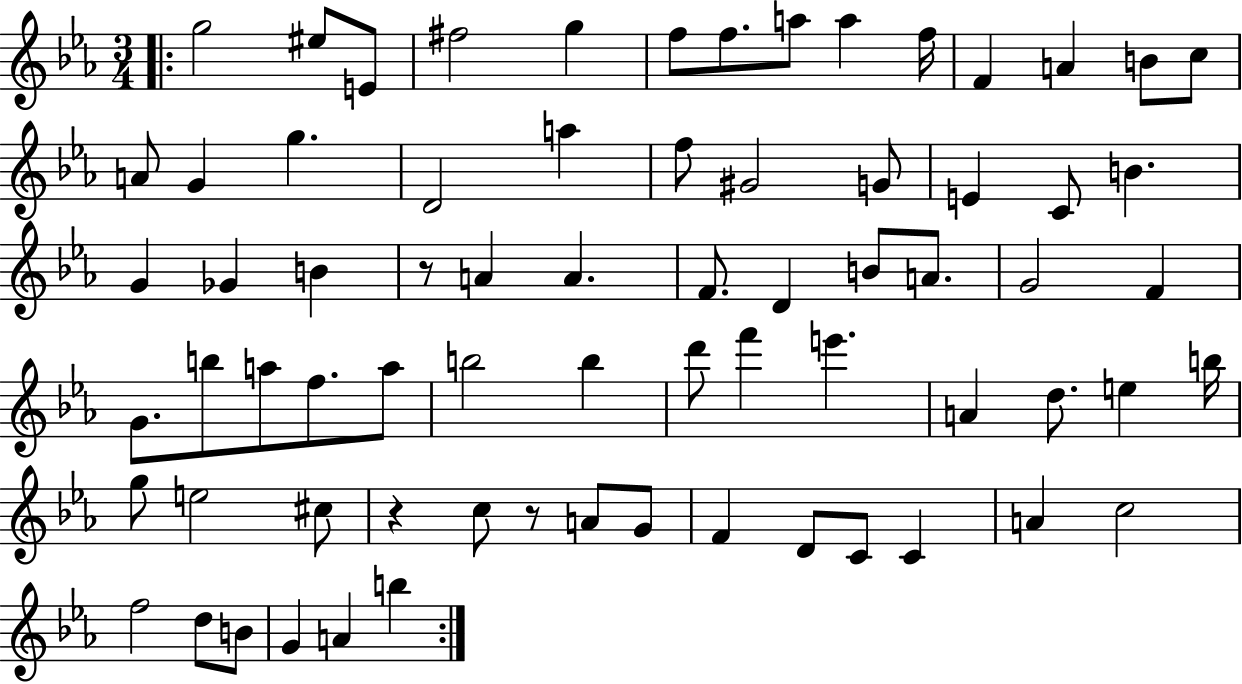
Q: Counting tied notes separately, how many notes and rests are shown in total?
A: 71